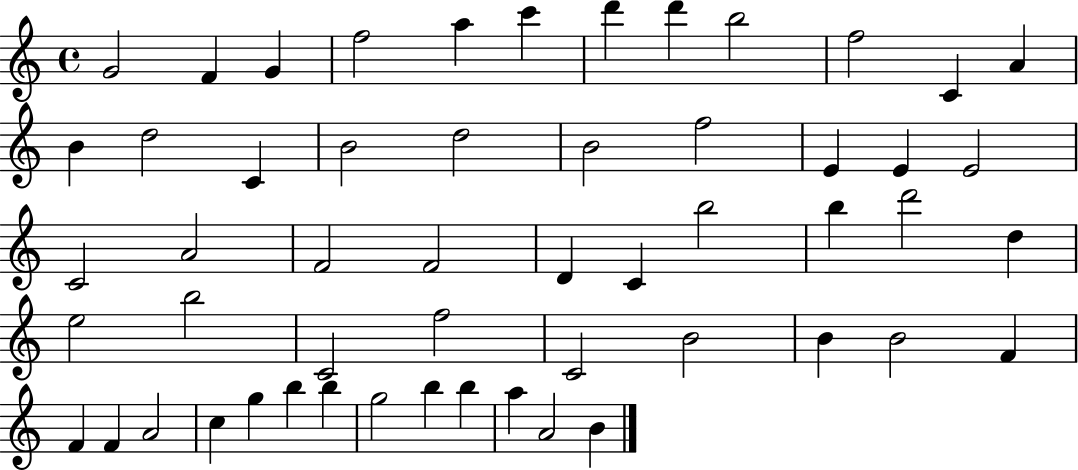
X:1
T:
M:C
L:1/8
K:C
G4 F2 G2 | f4 a2 c'2 | d'2 d'2 b4 | f4 C2 A2 |
B2 d4 C2 | B4 d4 | B4 f4 | E2 E2 E4 |
C4 A4 | F4 F4 | D2 C2 b4 | b2 d'4 d2 |
e4 b4 | C4 f4 | C4 B4 | B2 B4 F2 |
F2 F2 A4 | c2 g2 b2 b2 | g4 b2 b2 | a2 A4 B2 |]